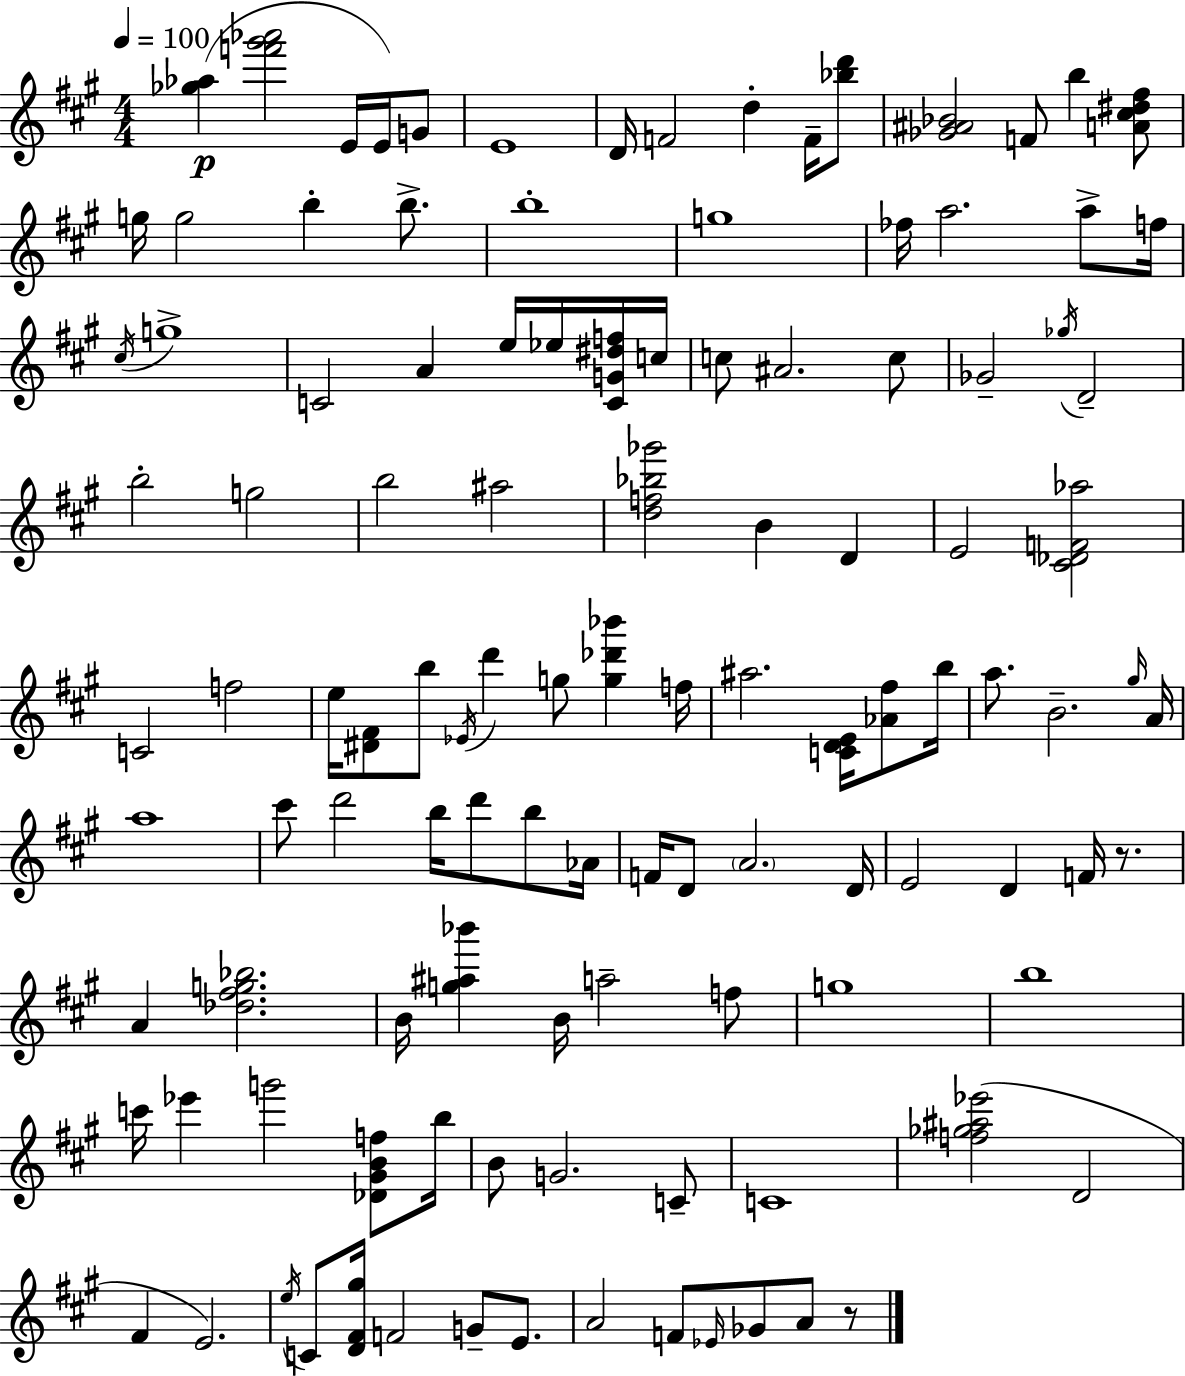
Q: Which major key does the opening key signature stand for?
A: A major